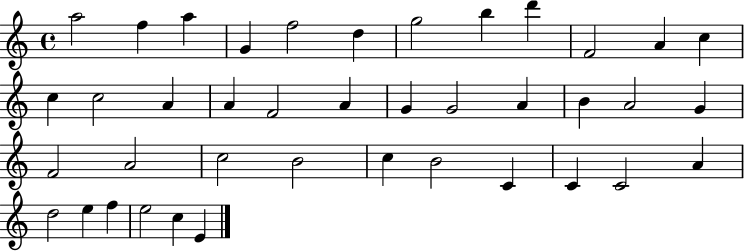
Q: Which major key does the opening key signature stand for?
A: C major